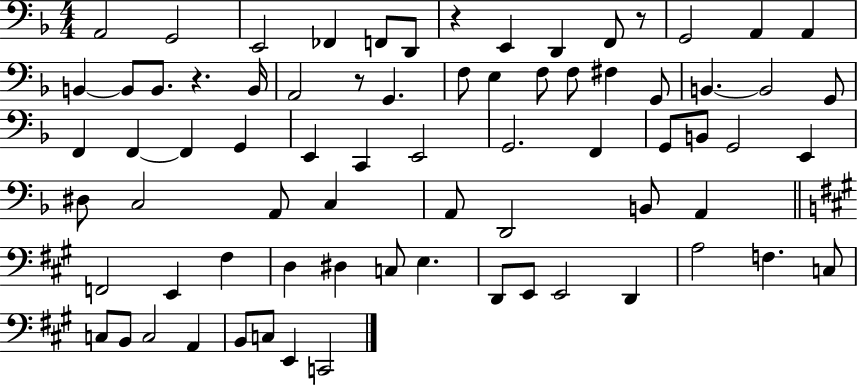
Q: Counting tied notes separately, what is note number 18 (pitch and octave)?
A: G2